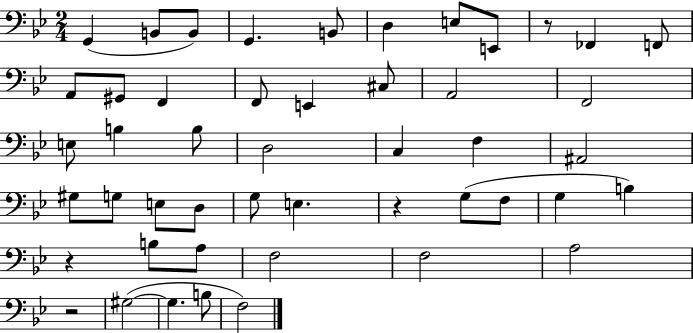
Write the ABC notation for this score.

X:1
T:
M:2/4
L:1/8
K:Bb clef=bass
(G,,2 =B,, =B,,) | G,,3 =B,, | D,2 =E, =E,, | z _F,,2 =F,, |
A,, ^G,, F,,2 | F,, =E,,2 ^C, | A,,4 | F,,4 |
=E, =B,2 =B, | D,4 | C,2 F,2 | ^A,,4 |
^G, =G, =E, D, | G, =E,3 | z2 (G, F, | G,2 =B,2) |
z2 =B, A, | F,4 | F,4 | A,4 |
z4 | (^G,4- | ^G,3 =B, | F,4) |]